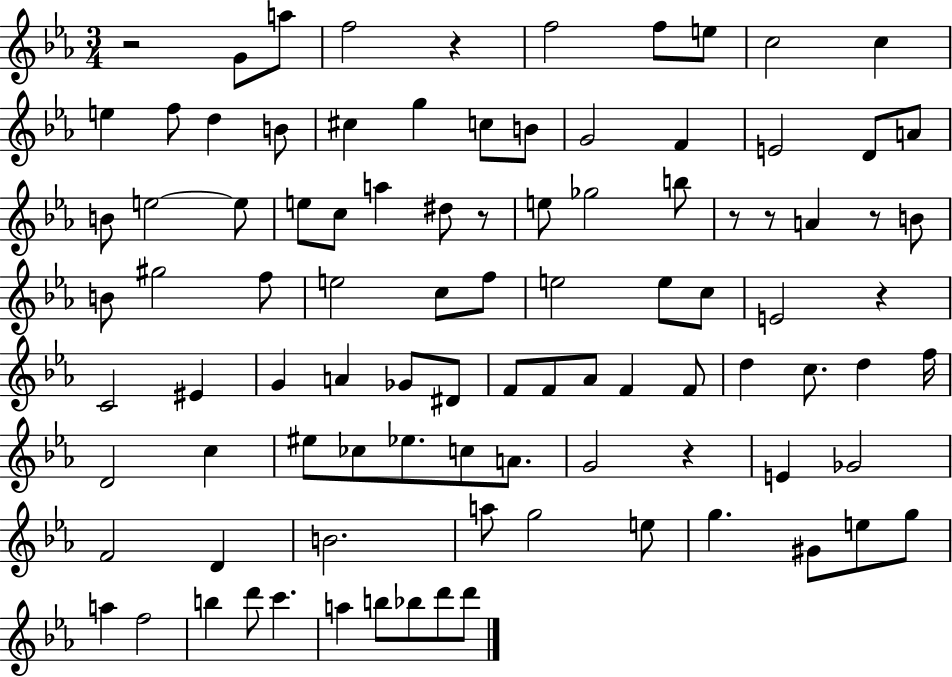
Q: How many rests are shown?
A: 8